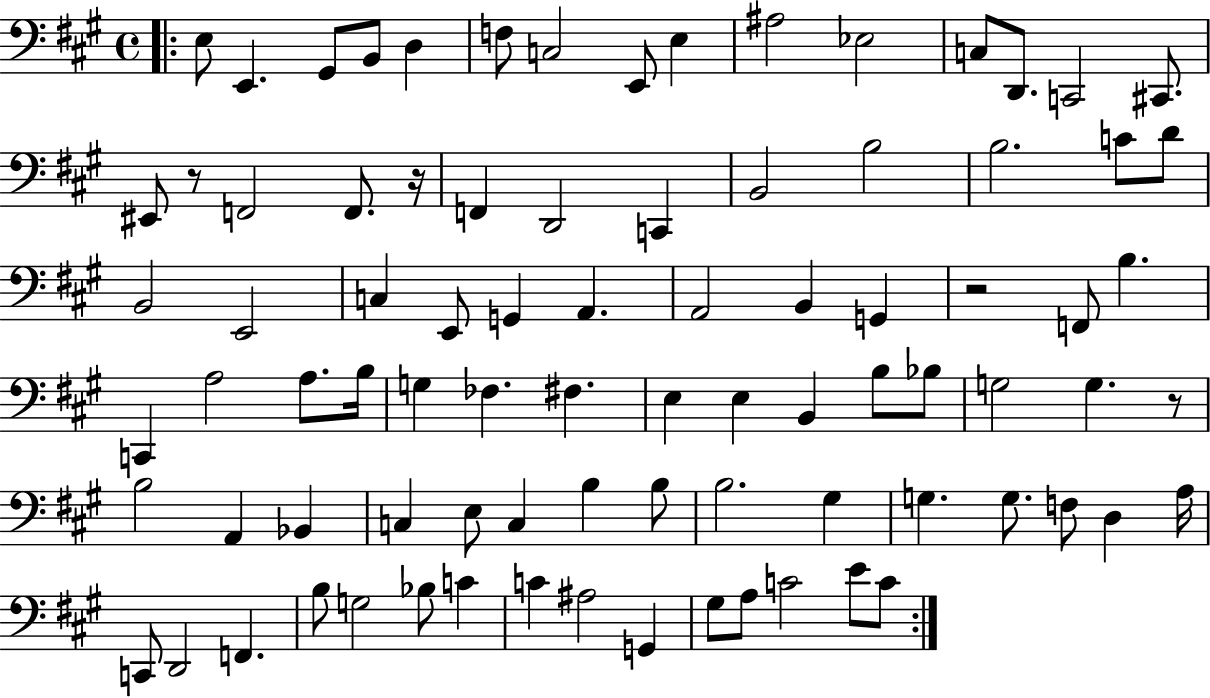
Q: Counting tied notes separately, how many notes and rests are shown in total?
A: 85